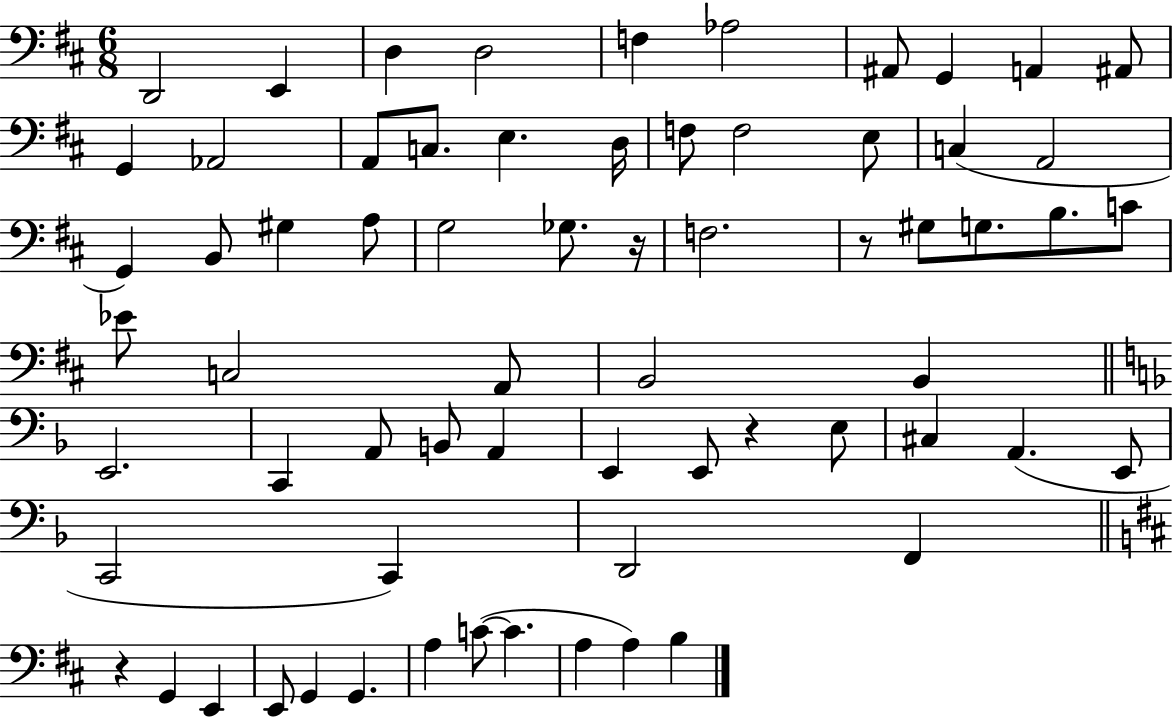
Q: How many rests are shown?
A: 4